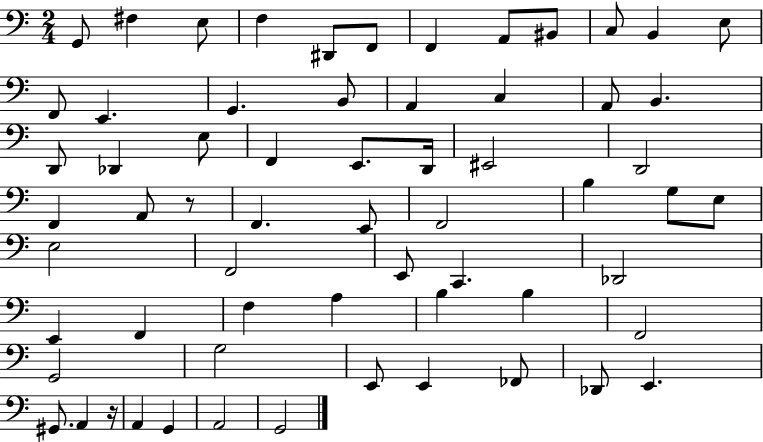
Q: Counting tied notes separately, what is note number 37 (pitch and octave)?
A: E3